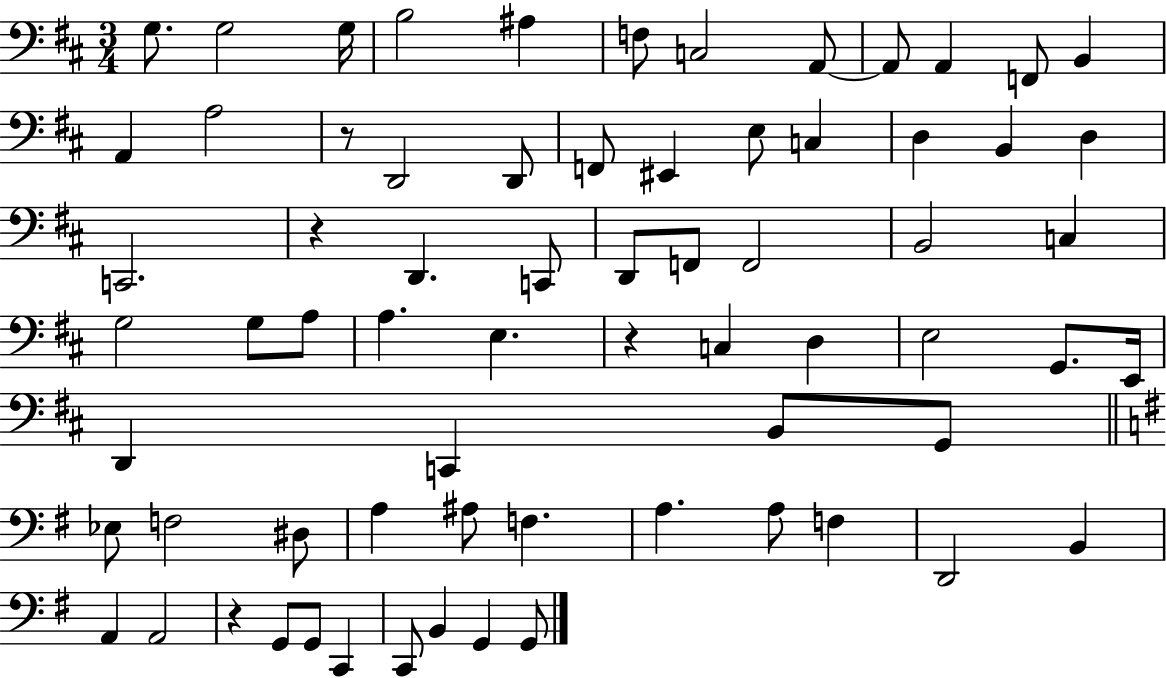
X:1
T:
M:3/4
L:1/8
K:D clef=bass
G,3/2 G,4 G,/2 | B,4 ^A,2 | =F, =C,4 A,,- | A,, A,,2 =F,, B,,2 |
A,,2 A,4 | z D,,4 D,, | =F,, ^E,,2 =E, =C,2 | D,2 B,,2 D,2 |
=C,,6 | z2 D,,3 =C,, | D,, =F,, =F,,4 | B,,4 =C,2 |
G,4 G, A, | A,3 E,3 | z2 =C,2 D,2 | E,4 G,,3/2 E,,/2 |
D,,2 =C,,2 B,, G,, ||
K:Em clef=bass
_E, =F,4 ^D, | A,2 ^A, =F,3 | A,3 A, =F,2 | D,,4 B,,2 |
A,,2 A,,4 | z2 G,, G,, C,,2 | C,, B,,2 G,,2 G,, |]